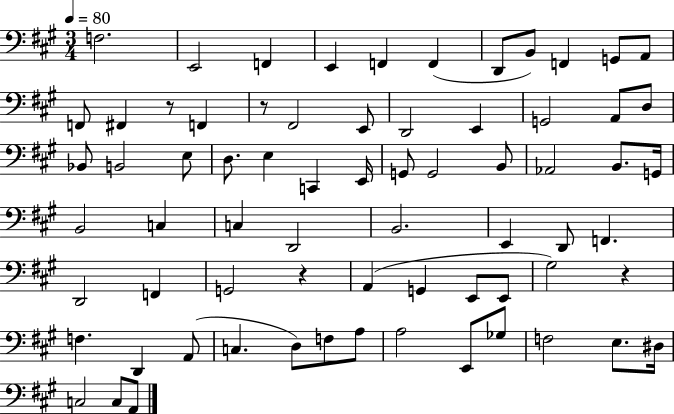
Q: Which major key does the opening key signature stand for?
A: A major